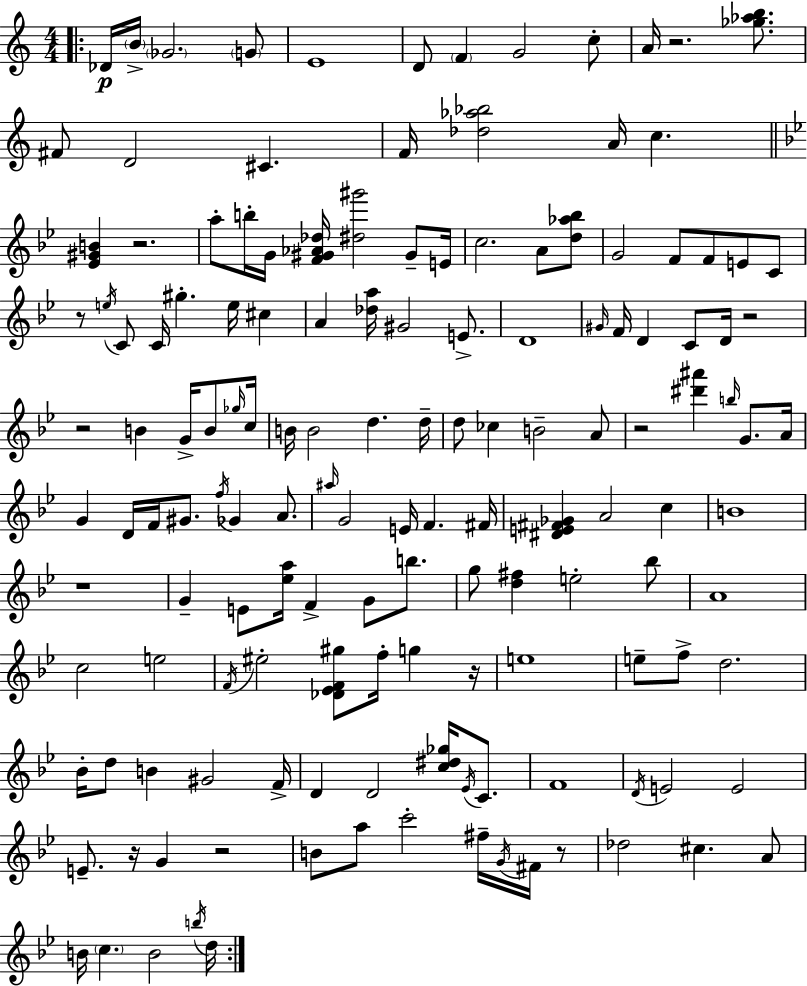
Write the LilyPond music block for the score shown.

{
  \clef treble
  \numericTimeSignature
  \time 4/4
  \key c \major
  \repeat volta 2 { \bar ".|:" des'16\p \parenthesize b'16-> \parenthesize ges'2. \parenthesize g'8 | e'1 | d'8 \parenthesize f'4 g'2 c''8-. | a'16 r2. <ges'' aes'' b''>8. | \break fis'8 d'2 cis'4. | f'16 <des'' aes'' bes''>2 a'16 c''4. | \bar "||" \break \key bes \major <ees' gis' b'>4 r2. | a''8-. b''16-. g'16 <f' gis' aes' des''>16 <dis'' gis'''>2 gis'8-- e'16 | c''2. a'8 <d'' aes'' bes''>8 | g'2 f'8 f'8 e'8 c'8 | \break r8 \acciaccatura { e''16 } c'8 c'16 gis''4.-. e''16 cis''4 | a'4 <des'' a''>16 gis'2 e'8.-> | d'1 | \grace { gis'16 } f'16 d'4 c'8 d'16 r2 | \break r2 b'4 g'16-> b'8 \grace { ges''16 } c''16 | b'16 b'2 d''4. d''16-- | d''8 ces''4 b'2-- a'8 | r2 <dis''' ais'''>4 \grace { b''16 } g'8. a'16 | \break g'4 d'16 f'16 gis'8. \acciaccatura { f''16 } ges'4 a'8. | \grace { ais''16 } g'2 e'16 f'4. fis'16 | <dis' e' fis' ges'>4 a'2 c''4 | b'1 | \break r1 | g'4-- e'8 <ees'' a''>16 f'4-> g'8 b''8. | g''8 <d'' fis''>4 e''2-. bes''8 | a'1 | \break c''2 e''2 | \acciaccatura { f'16 } eis''2-. <des' ees' f' gis''>8 f''16-. g''4 r16 | e''1 | e''8-- f''8-> d''2. | \break bes'16-. d''8 b'4 gis'2 f'16-> | d'4 d'2 <c'' dis'' ges''>16 \acciaccatura { ees'16 } c'8. | f'1 | \acciaccatura { d'16 } e'2 e'2 | \break e'8.-- r16 g'4 r2 | b'8 a''8 c'''2-. fis''16-- \acciaccatura { g'16 } fis'16 r8 | des''2 cis''4. a'8 | b'16 \parenthesize c''4. b'2 \acciaccatura { b''16 } d''16 | \break }
}